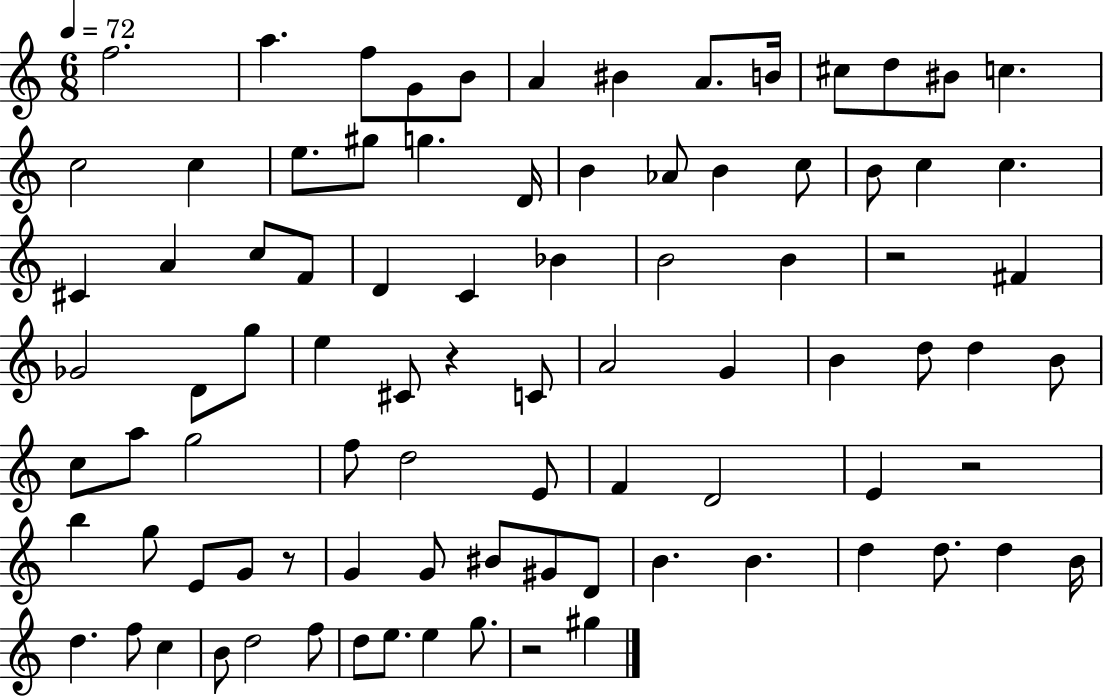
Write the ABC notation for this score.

X:1
T:
M:6/8
L:1/8
Q:1/4=72
K:C
f6 | a3 f G B | A2 ^B2 A3/2 =B/2 | ^c d ^B =c3 |
c4 c2 | e3/2 ^g =g3 D/2 | B2 _A B2 c | B c2 c3 |
^C2 A2 =c F | D2 C2 _B2 | B4 B2 | z4 ^F2 |
_G4 D =g | e2 ^C z2 =C | A4 G2 | B2 d d2 B |
c a g4 | f d4 E | F2 D4 | E2 z4 |
b2 g E G z | G2 G ^B ^G D | B3 B3 | d2 d3/2 d2 B/2 |
d3 f c2 | B d4 f | d e3/2 e2 g3/2 | z4 ^g2 |]